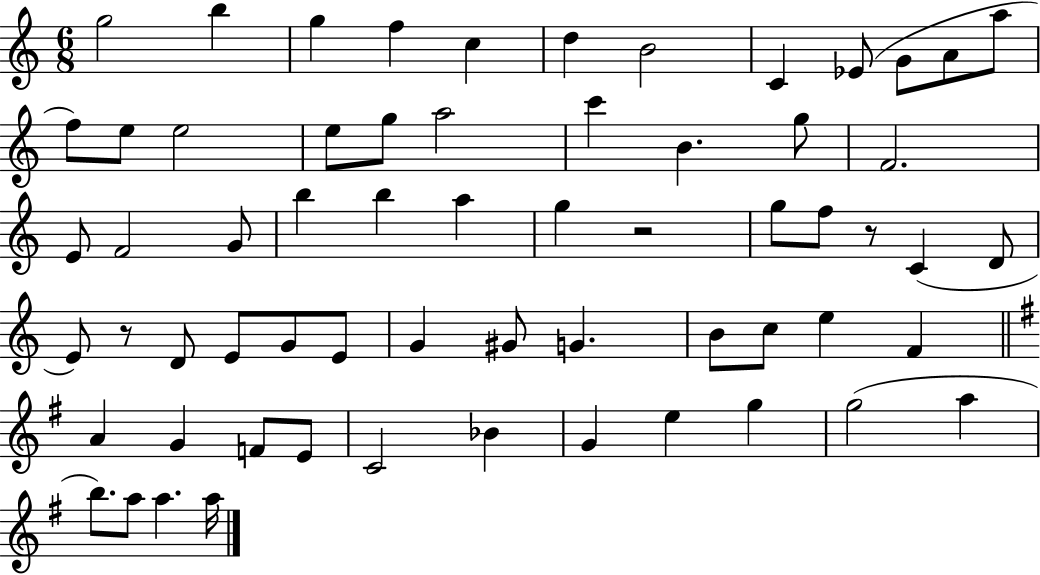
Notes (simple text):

G5/h B5/q G5/q F5/q C5/q D5/q B4/h C4/q Eb4/e G4/e A4/e A5/e F5/e E5/e E5/h E5/e G5/e A5/h C6/q B4/q. G5/e F4/h. E4/e F4/h G4/e B5/q B5/q A5/q G5/q R/h G5/e F5/e R/e C4/q D4/e E4/e R/e D4/e E4/e G4/e E4/e G4/q G#4/e G4/q. B4/e C5/e E5/q F4/q A4/q G4/q F4/e E4/e C4/h Bb4/q G4/q E5/q G5/q G5/h A5/q B5/e. A5/e A5/q. A5/s